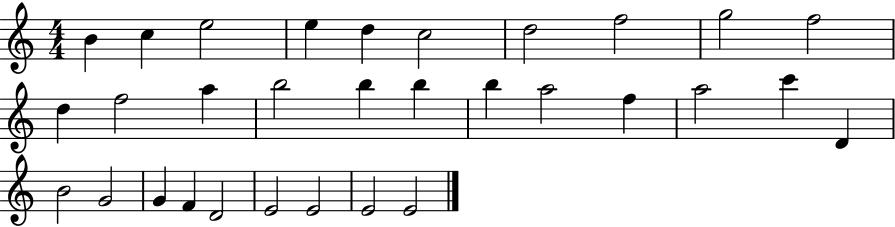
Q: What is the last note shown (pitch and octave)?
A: E4